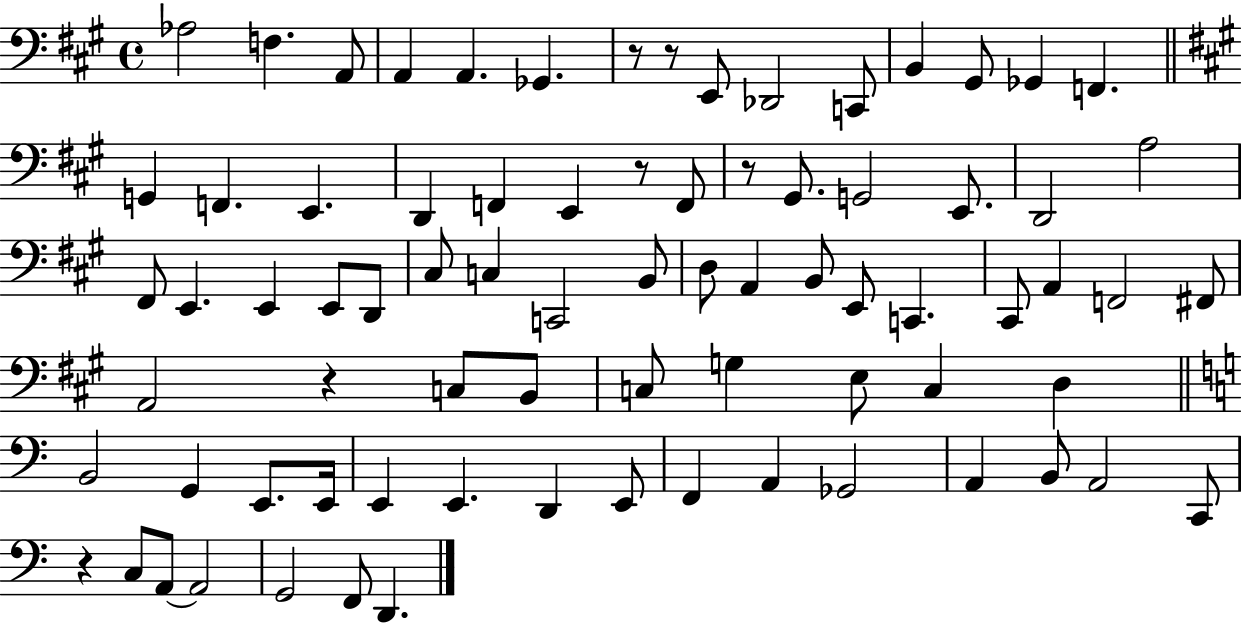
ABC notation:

X:1
T:
M:C
L:1/8
K:A clef=bass
_A,4 =F,3 =A,, | A,,2 A,,3 _G,,3 | z z E,, _D,,4 =C,, | B,,2 G,, _G,,2 =F,,3 ||
K:A clef=bass
=G,,2 =F,,3 E,,3 | D,,2 =F,,2 E,,2 z =F,, | z G,,3/2 =G,,4 E,,3/2 | D,,4 A,4 |
F,, E,,3 E,,2 E,, D,, | C, =C,2 =C,,4 B,, | D, A,,2 B,, E,, =C,,3 | C,, A,,2 =F,,4 ^F,, |
A,,4 z2 =C, B,, | =C, =G,2 E, =C,2 D,2 ||
K:Am clef=bass
B,,4 G,,2 E,,3/2 E,,/2 | E,,2 E,,3 D,,2 E,, | F,,2 A,,2 _G,,4 | A,,2 B,, A,,4 C,, |
z2 C, A,,- A,,4 | G,,4 F,, D,,3 |]